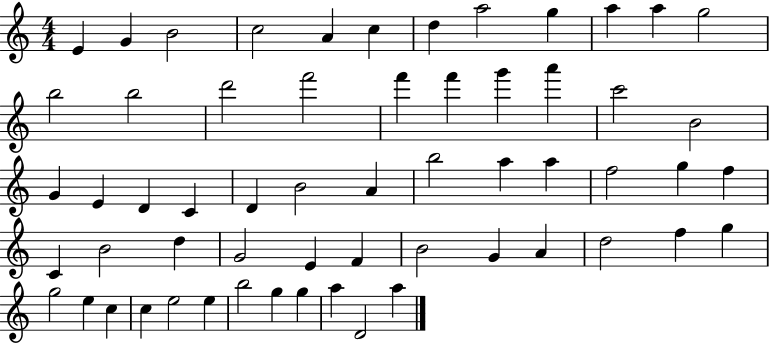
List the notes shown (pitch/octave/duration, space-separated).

E4/q G4/q B4/h C5/h A4/q C5/q D5/q A5/h G5/q A5/q A5/q G5/h B5/h B5/h D6/h F6/h F6/q F6/q G6/q A6/q C6/h B4/h G4/q E4/q D4/q C4/q D4/q B4/h A4/q B5/h A5/q A5/q F5/h G5/q F5/q C4/q B4/h D5/q G4/h E4/q F4/q B4/h G4/q A4/q D5/h F5/q G5/q G5/h E5/q C5/q C5/q E5/h E5/q B5/h G5/q G5/q A5/q D4/h A5/q